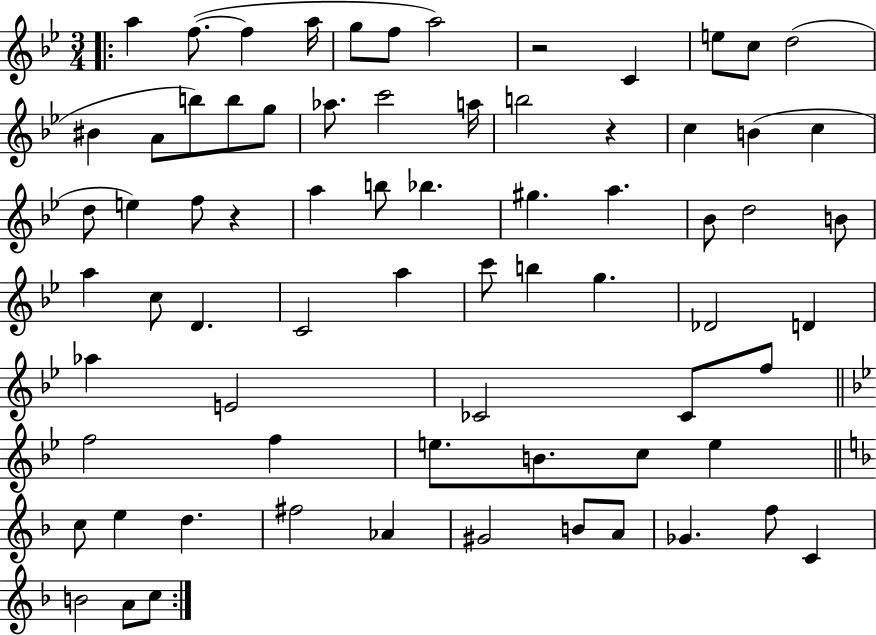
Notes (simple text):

A5/q F5/e. F5/q A5/s G5/e F5/e A5/h R/h C4/q E5/e C5/e D5/h B#4/q A4/e B5/e B5/e G5/e Ab5/e. C6/h A5/s B5/h R/q C5/q B4/q C5/q D5/e E5/q F5/e R/q A5/q B5/e Bb5/q. G#5/q. A5/q. Bb4/e D5/h B4/e A5/q C5/e D4/q. C4/h A5/q C6/e B5/q G5/q. Db4/h D4/q Ab5/q E4/h Cb4/h Cb4/e F5/e F5/h F5/q E5/e. B4/e. C5/e E5/q C5/e E5/q D5/q. F#5/h Ab4/q G#4/h B4/e A4/e Gb4/q. F5/e C4/q B4/h A4/e C5/e